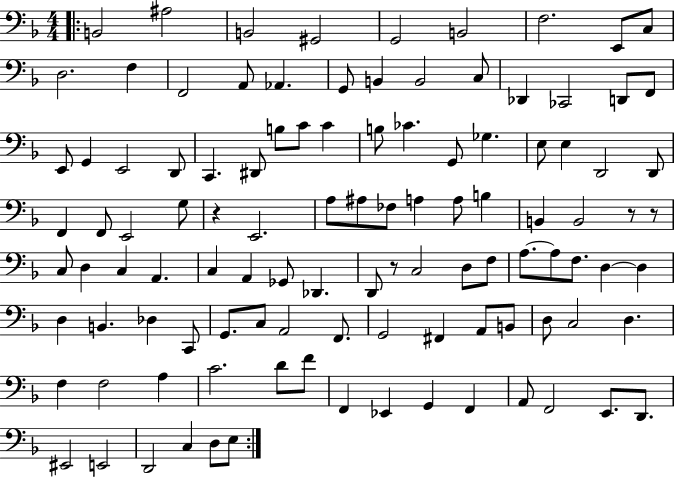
{
  \clef bass
  \numericTimeSignature
  \time 4/4
  \key f \major
  \repeat volta 2 { \bar ".|:" b,2 ais2 | b,2 gis,2 | g,2 b,2 | f2. e,8 c8 | \break d2. f4 | f,2 a,8 aes,4. | g,8 b,4 b,2 c8 | des,4 ces,2 d,8 f,8 | \break e,8 g,4 e,2 d,8 | c,4. dis,8 b8 c'8 c'4 | b8 ces'4. g,8 ges4. | e8 e4 d,2 d,8 | \break f,4 f,8 e,2 g8 | r4 e,2. | a8 ais8 fes8 a4 a8 b4 | b,4 b,2 r8 r8 | \break c8 d4 c4 a,4. | c4 a,4 ges,8 des,4. | d,8 r8 c2 d8 f8 | a8.~ a8 f8. d4~ d4 | \break d4 b,4. des4 c,8 | g,8. c8 a,2 f,8. | g,2 fis,4 a,8 b,8 | d8 c2 d4. | \break f4 f2 a4 | c'2. d'8 f'8 | f,4 ees,4 g,4 f,4 | a,8 f,2 e,8. d,8. | \break eis,2 e,2 | d,2 c4 d8 e8 | }
}